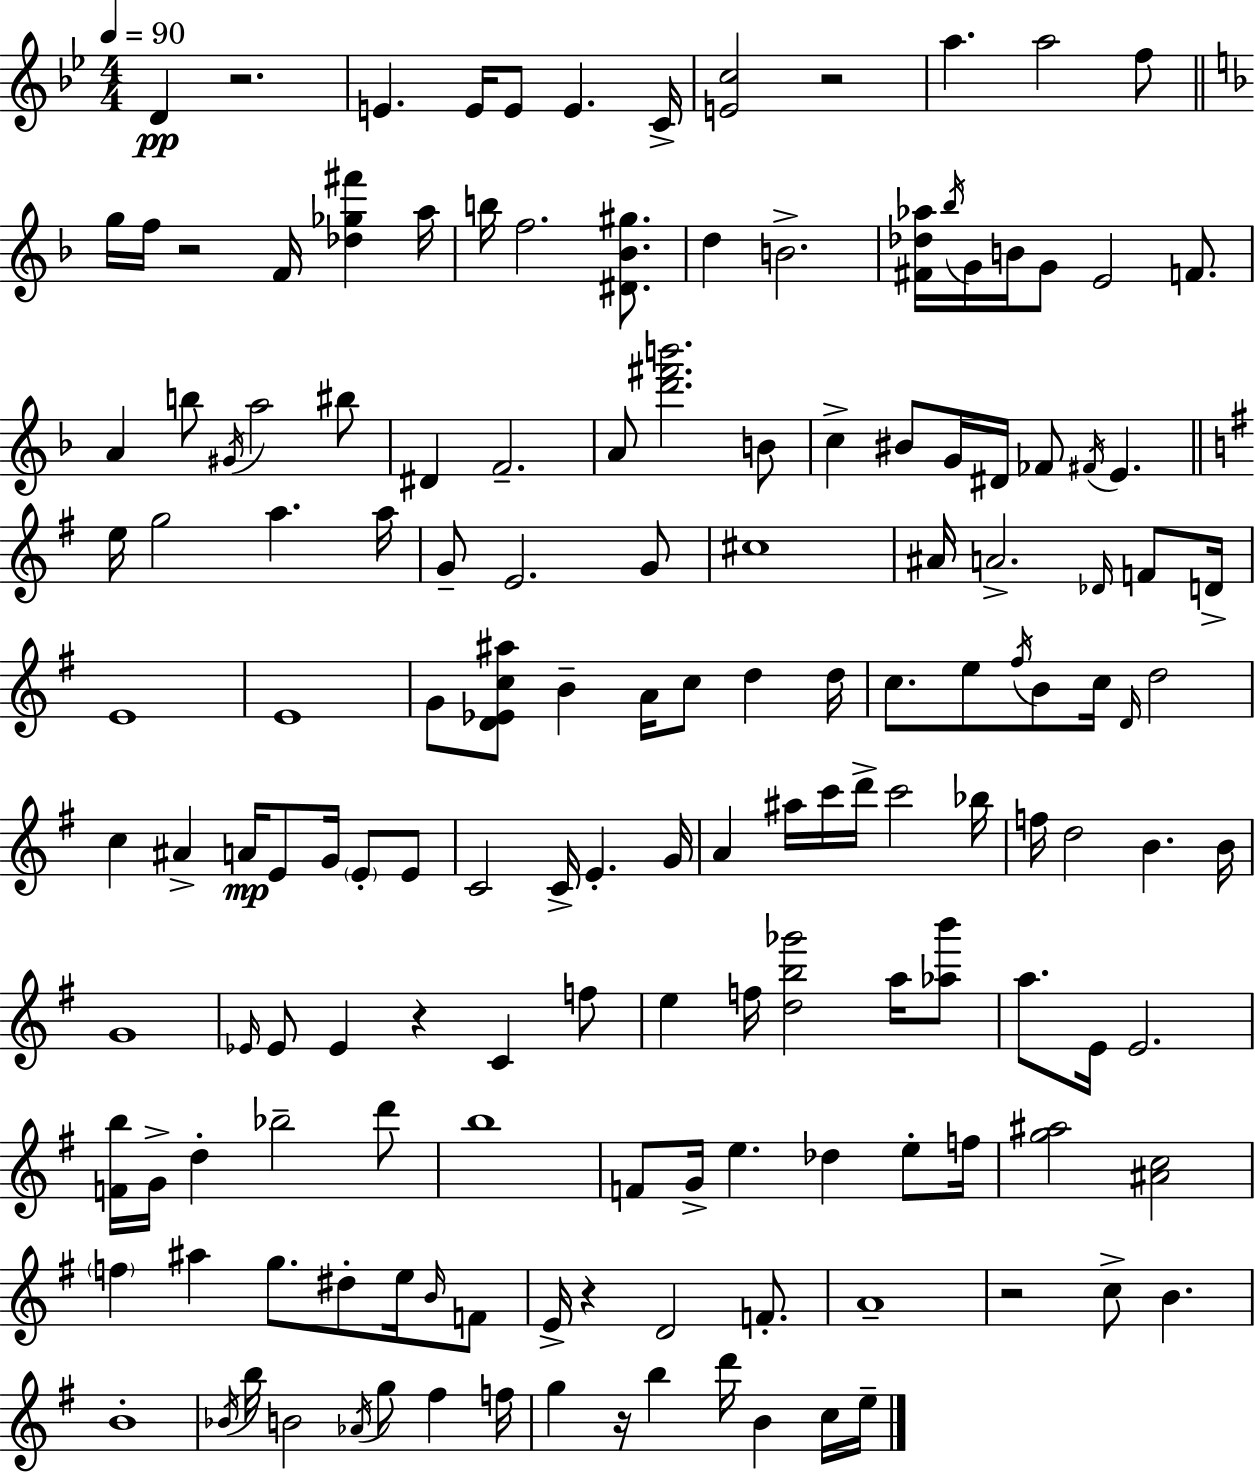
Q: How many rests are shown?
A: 7